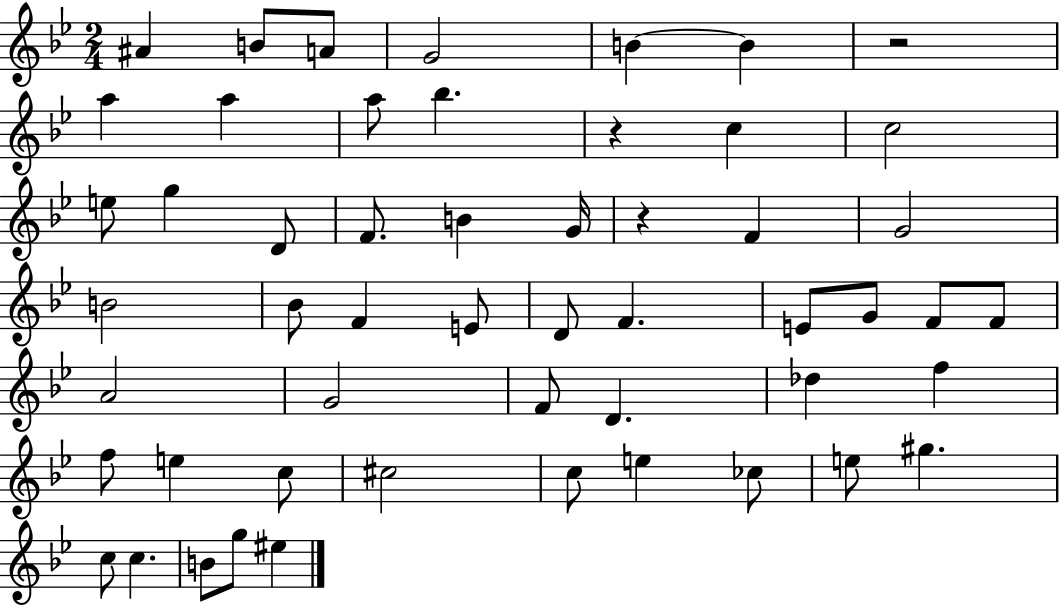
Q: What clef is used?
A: treble